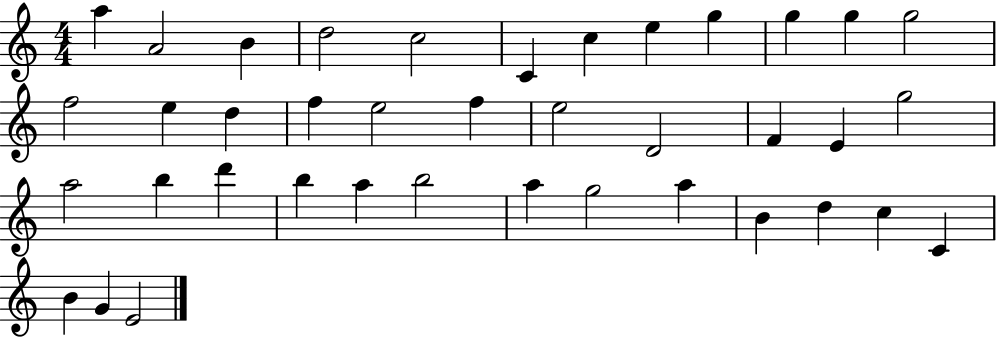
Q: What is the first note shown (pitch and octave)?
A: A5